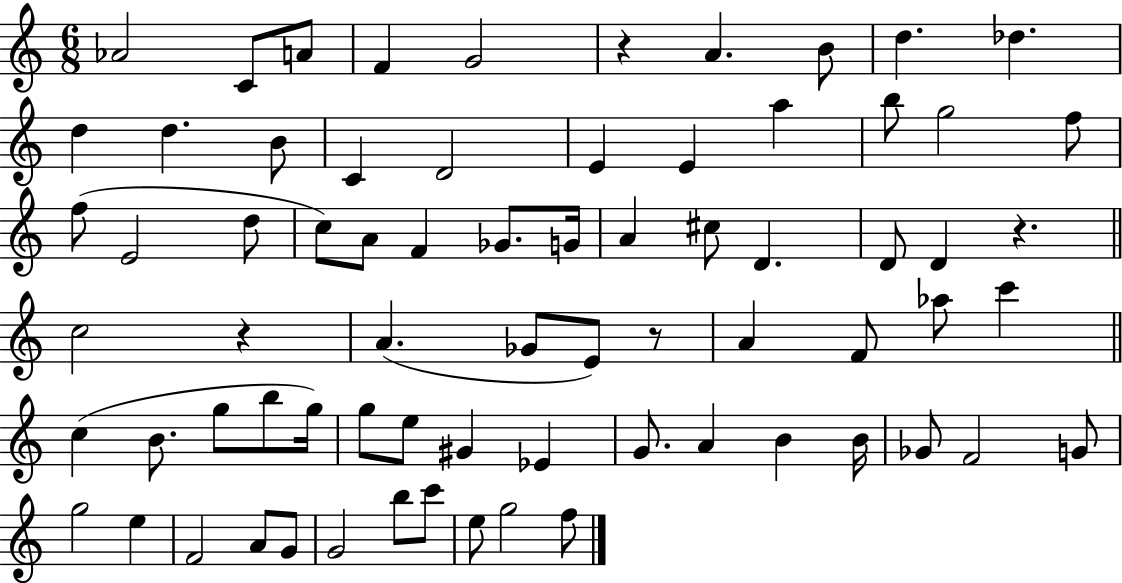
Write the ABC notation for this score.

X:1
T:
M:6/8
L:1/8
K:C
_A4 C =A | F2 G4 | z2 A3 B | d3 _d3 |
d2 d3 B | C2 D4 | E2 E2 a2 | b g4 f |
(f E4 d | c) A F2 _G3/2 =G/2 | A2 ^c D3 | D D2 z3 ||
K:C
c4 z2 | (A3 _G E) z | A2 F _a c'2 ||
K:C
(c2 B3/2 g b g/2) | g e ^G2 _E2 | G3/2 A2 B2 B/2 | _G F4 =G |
g4 e2 | F4 A G | G4 b c' | e g4 f |]